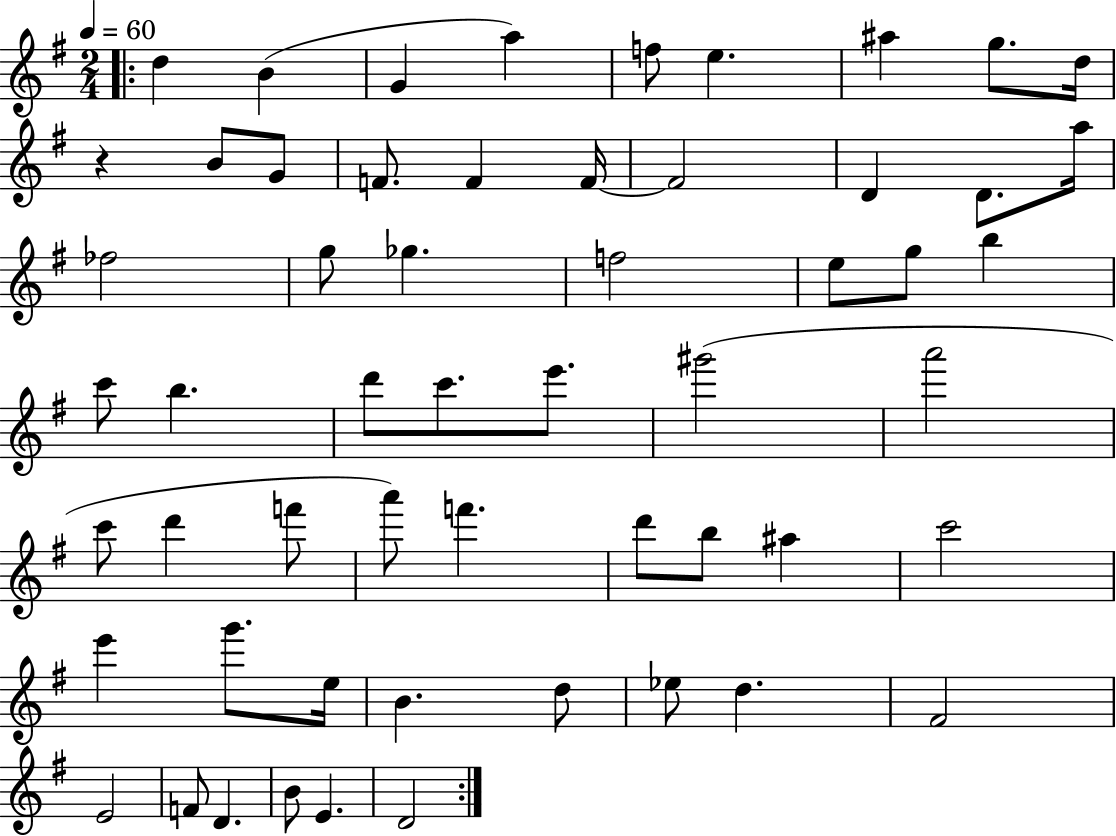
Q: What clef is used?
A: treble